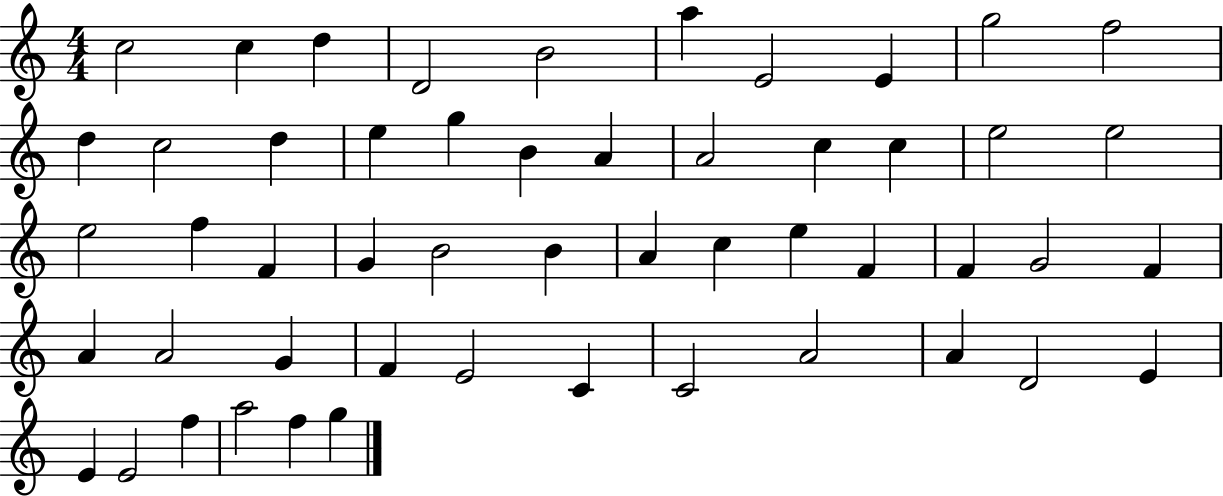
X:1
T:
M:4/4
L:1/8
K:C
c4 c2 d2 | D4 B4 | a2 E4 E2 | g4 f4 |
d2 c4 d2 | e2 g2 B2 A2 | A4 c2 c2 | e4 e4 |
e4 f2 F2 | G2 B4 B2 | A2 c2 e2 F2 | F2 G4 F2 |
A2 A4 G2 | F2 E4 C2 | C4 A4 | A2 D4 E2 |
E2 E4 f2 | a4 f2 g2 |]